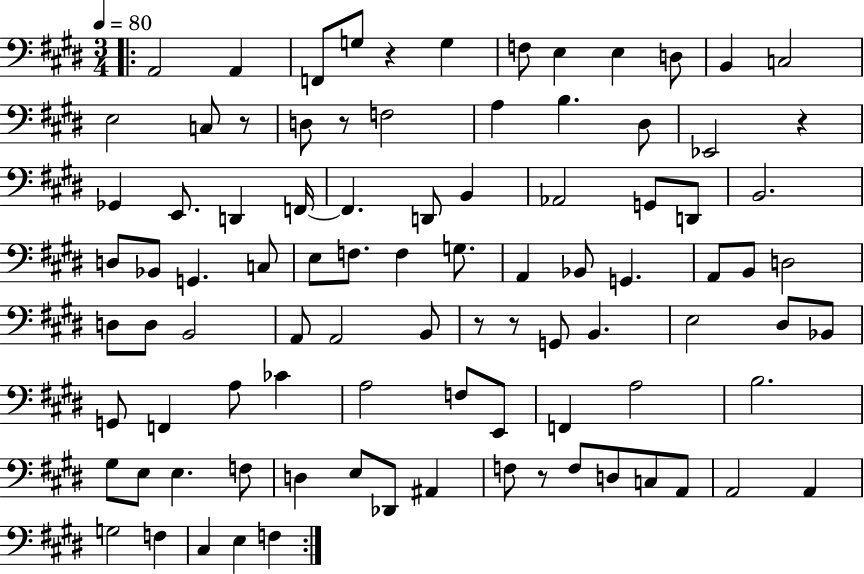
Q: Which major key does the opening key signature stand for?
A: E major